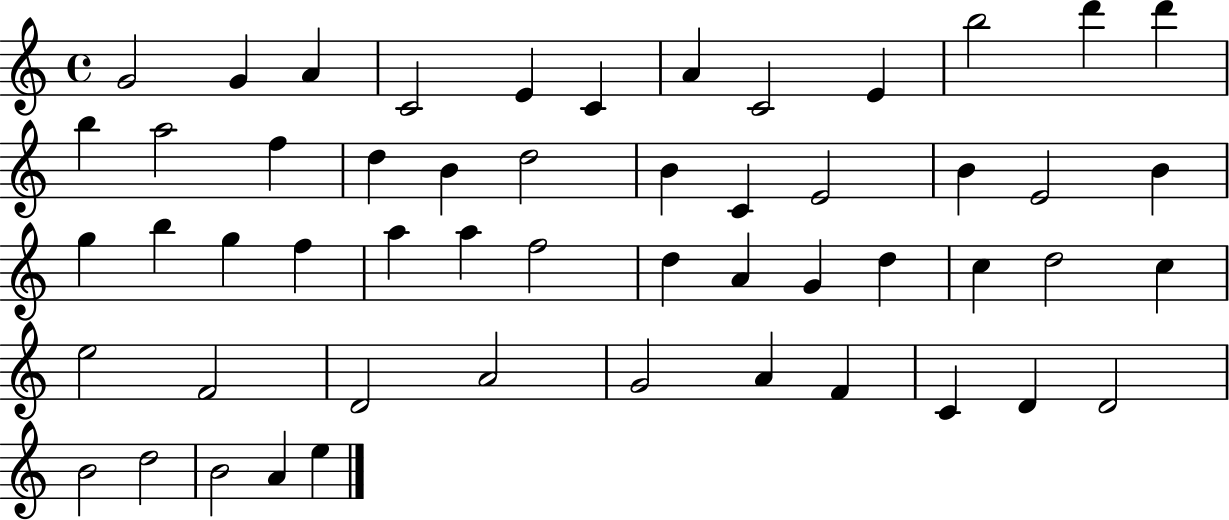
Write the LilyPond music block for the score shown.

{
  \clef treble
  \time 4/4
  \defaultTimeSignature
  \key c \major
  g'2 g'4 a'4 | c'2 e'4 c'4 | a'4 c'2 e'4 | b''2 d'''4 d'''4 | \break b''4 a''2 f''4 | d''4 b'4 d''2 | b'4 c'4 e'2 | b'4 e'2 b'4 | \break g''4 b''4 g''4 f''4 | a''4 a''4 f''2 | d''4 a'4 g'4 d''4 | c''4 d''2 c''4 | \break e''2 f'2 | d'2 a'2 | g'2 a'4 f'4 | c'4 d'4 d'2 | \break b'2 d''2 | b'2 a'4 e''4 | \bar "|."
}